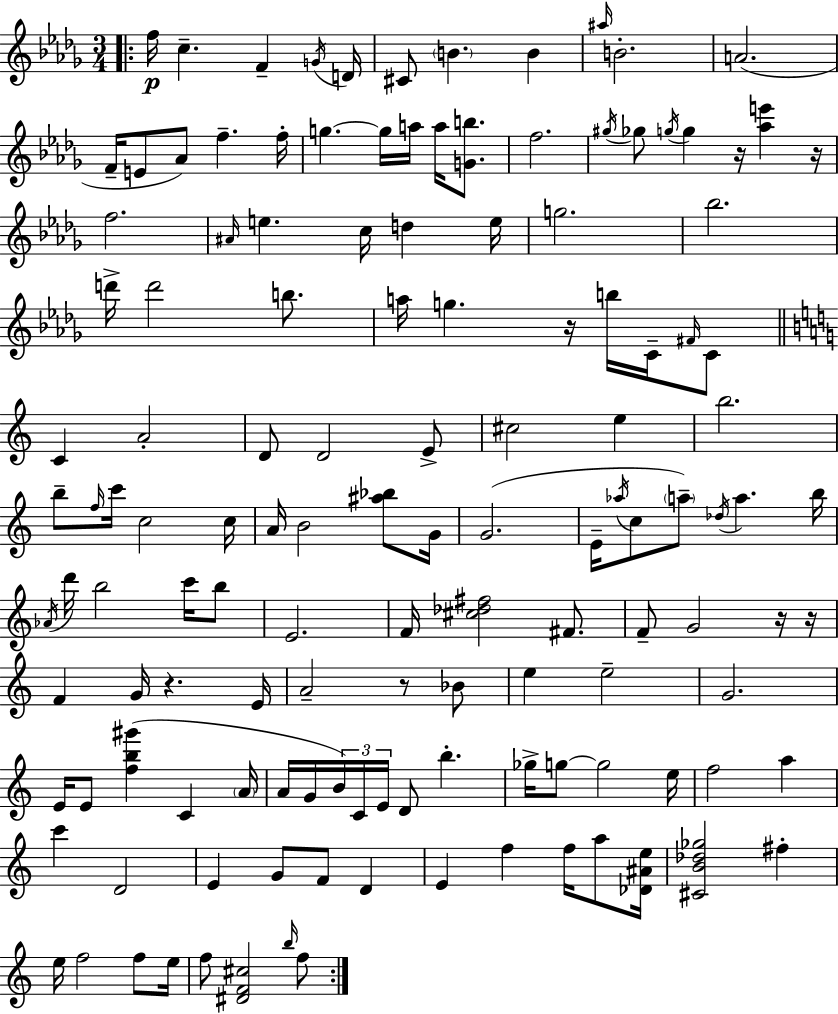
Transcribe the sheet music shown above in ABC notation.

X:1
T:
M:3/4
L:1/8
K:Bbm
|: !p!f/2 !tenuto!c3 !tenuto!F2 {/=G/2} =D/2 | ^C =B3 =B2 | {^a/2} .=B6 | (=A6 |
!tenuto!F/2 =E A) !tenuto!f3 .f/2 | =g3- =g/2 =a/2 =a/2 [=G=b]3/2 | f6 | {/^g/2} _g {/=g/2} =g2 z/2 [a=e']2 z/2 |
f6 | {^A/2} =e3 c/2 =d2 =e/2 | =g6 | b6 |
!accent!=d'/2 =d'4 =b3/2 | =a/2 =g3 z/2 =b/2 !tenuto!C/2 {^F/2} C ||
K:Am
C2 .A4 | D D4 !accent!E | ^c4 e2 | b6 |
!tenuto!b {f/2} c'/2 c4 c/2 | A/2 B4 [^a_b] G/2 | (G6 | !tenuto!E/2 {/_a/2} c !tenuto!=a) {/_d/2} =a3 b/2 |
{/_A/2} d'/2 b4 c'/2 b | E6 | F/2 [^c_d^f]4 ^F3/2 | !tenuto!F G4 z/2 z/2 |
F2 G/2 z3 E/2 | !tenuto!A4 z _B | e2 !tenuto!e4 | G6 |
E/2 E ([fb^g']2 C2 A/2 | A/2 G/2 (3B/2) C/2 E/2 D .b3 | !accent!_g/2 =g- =g4 e/2 | f4 a2 |
c'2 D4 | E2 G F D2 | E2 f2 f/2 a [_D^Ae]/2 | [^CB_d_g]4 .^f2 |
e/2 f4 f e/2 | f [^DF^c]4 {b/2} f :|